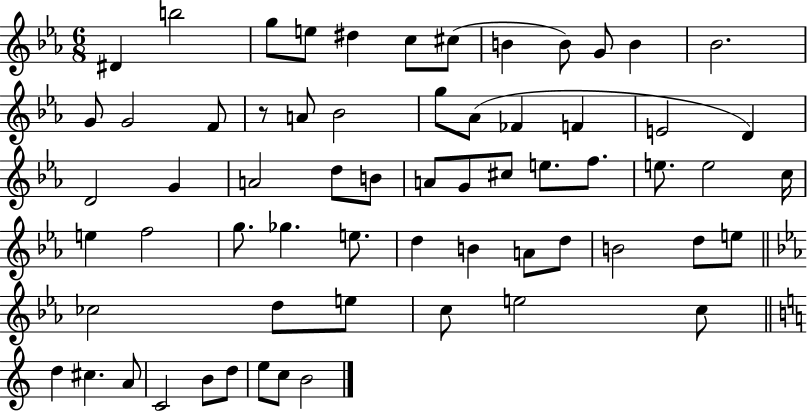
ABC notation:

X:1
T:
M:6/8
L:1/8
K:Eb
^D2 =b4 | g =e ^d2 c (^c | =B2 =B) G =B2 | B6 |
G G4 F | z =A B4 | g (A _F2 =F2 | =E4 D2) |
D4 G2 | =A4 d =B | =A G ^c =e3/2 f3/2 | =e3/2 =e4 c/2 |
=e2 f4 | g3/2 _g3 =e3/2 | d2 =B2 =A d | =B4 d =e ||
K:Cm
_c4 d =e | c =e4 c ||
K:Am
d2 ^c3 A | C4 B d | e c B4 |]